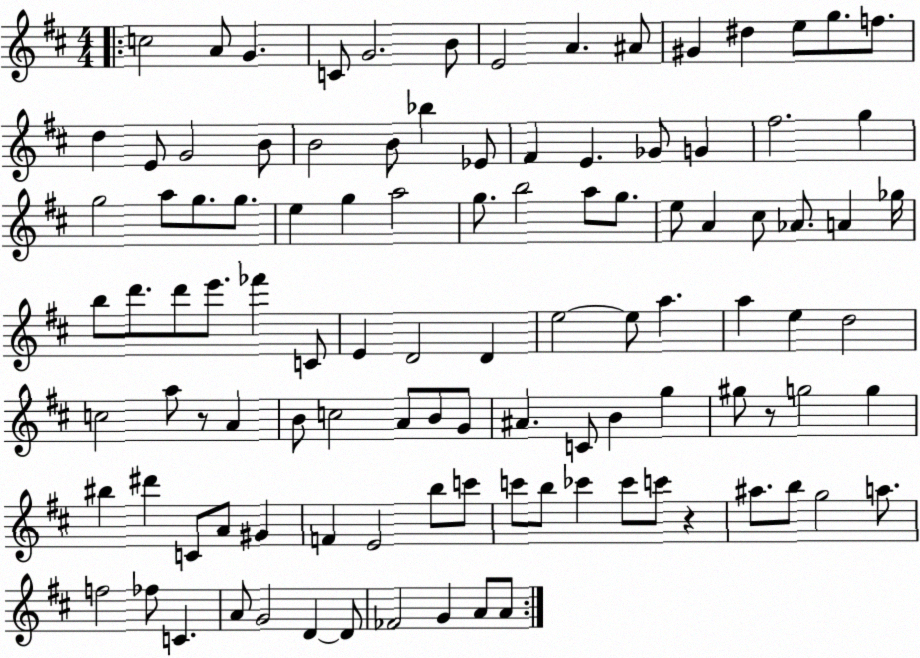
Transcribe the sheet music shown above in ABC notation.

X:1
T:
M:4/4
L:1/8
K:D
|: =c4 A G3 | =C G6 B | E4 A3 ^A | ^G2 ^d2 e =g3/2 =f3/2 |
d2 E G4 B | B4 B _b2 _E | F2 E3 _G =G2 | f6 g2 |
g4 a g3/2 g3/2 | e2 g2 a4 | g3/2 b4 a g3/2 | e A2 c _A3/2 =A2 _g/2 |
b d'3/2 d' e'3/2 _f'2 =C | E2 D4 D2 | e4- e a3 | a2 e2 d4 |
=c4 a z A2 | B =c4 A B G | ^A3 =C B2 g2 | ^g z =g4 =g2 |
^b2 ^d'2 =C A ^G2 | =F2 E4 b =c' | =c' b _c'2 _c' =c' z2 | ^a3/2 b g4 =a3/2 |
=f4 _f =C3 | A G4 D2- D | _F4 G2 A A :|